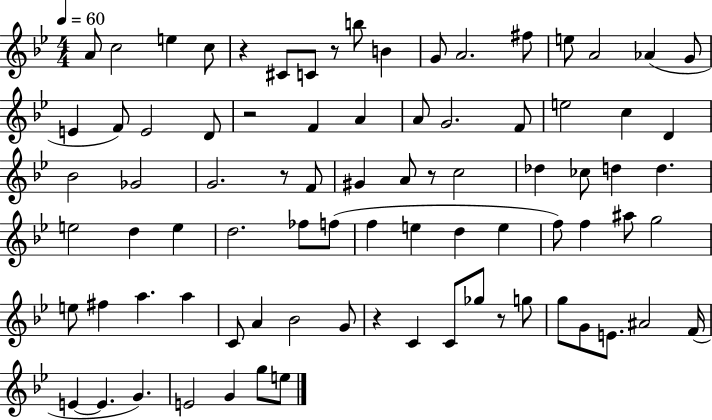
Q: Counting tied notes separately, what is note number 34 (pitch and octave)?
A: C5